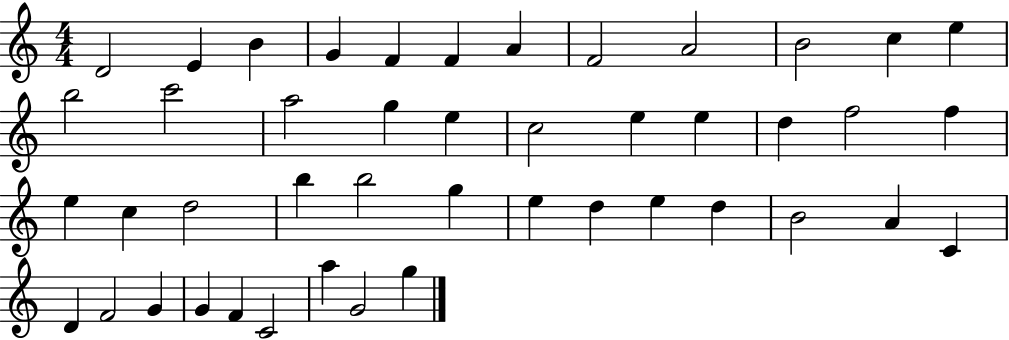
{
  \clef treble
  \numericTimeSignature
  \time 4/4
  \key c \major
  d'2 e'4 b'4 | g'4 f'4 f'4 a'4 | f'2 a'2 | b'2 c''4 e''4 | \break b''2 c'''2 | a''2 g''4 e''4 | c''2 e''4 e''4 | d''4 f''2 f''4 | \break e''4 c''4 d''2 | b''4 b''2 g''4 | e''4 d''4 e''4 d''4 | b'2 a'4 c'4 | \break d'4 f'2 g'4 | g'4 f'4 c'2 | a''4 g'2 g''4 | \bar "|."
}